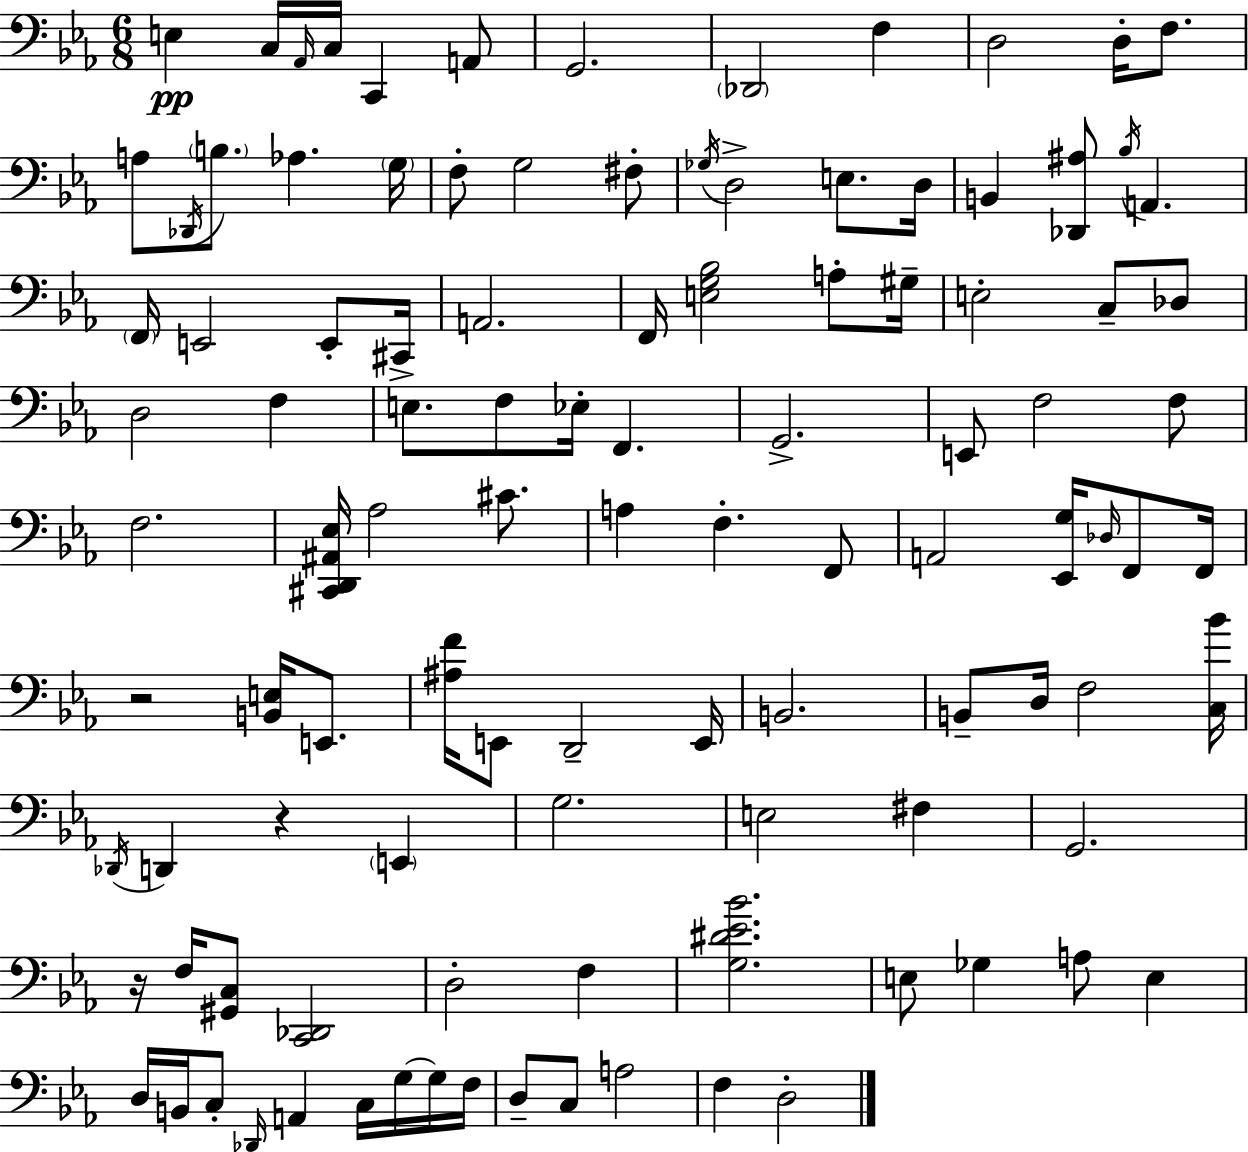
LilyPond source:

{
  \clef bass
  \numericTimeSignature
  \time 6/8
  \key ees \major
  e4\pp c16 \grace { aes,16 } c16 c,4 a,8 | g,2. | \parenthesize des,2 f4 | d2 d16-. f8. | \break a8 \acciaccatura { des,16 } \parenthesize b8. aes4. \parenthesize g16 | f8-. g2 fis8-. | \acciaccatura { ges16 } d2-> e8. d16 | b,4 <des, ais>8 \acciaccatura { bes16 } a,4. | \break \parenthesize f,16 e,2 e,8-. cis,16-> | a,2. | f,16 <e g bes>2 a8-. gis16-- | e2-. c8-- des8 | \break d2 f4 | e8. f8 ees16-. f,4. | g,2.-> | e,8 f2 f8 | \break f2. | <cis, d, ais, ees>16 aes2 cis'8. | a4 f4.-. f,8 | a,2 <ees, g>16 \grace { des16 } f,8 f,16 | \break r2 <b, e>16 e,8. | <ais f'>16 e,8 d,2-- e,16 | b,2. | b,8-- d16 f2 <c bes'>16 | \break \acciaccatura { des,16 } d,4 r4 \parenthesize e,4 | g2. | e2 fis4 | g,2. | \break r16 f16 <gis, c>8 <c, des,>2 | d2-. f4 | <g dis' ees' bes'>2. | e8 ges4 a8 e4 | \break d16 b,16 c8-. \grace { des,16 } a,4 c16 g16~ g16 f16 | d8-- c8 a2 | f4 d2-. | \bar "|."
}